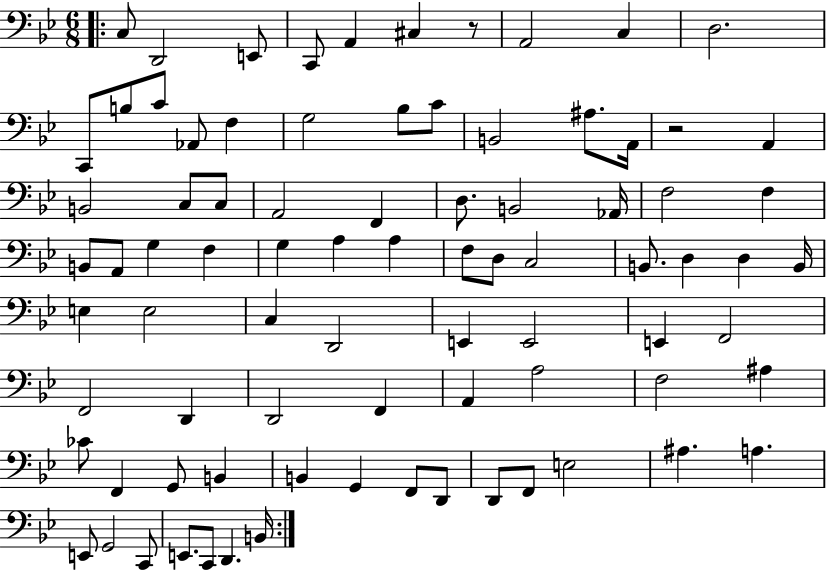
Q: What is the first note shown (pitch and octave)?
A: C3